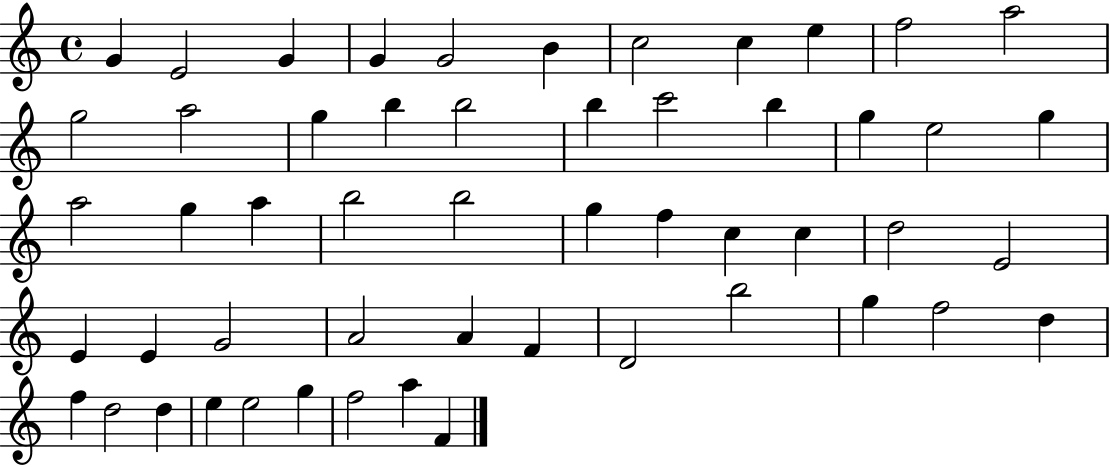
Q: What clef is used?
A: treble